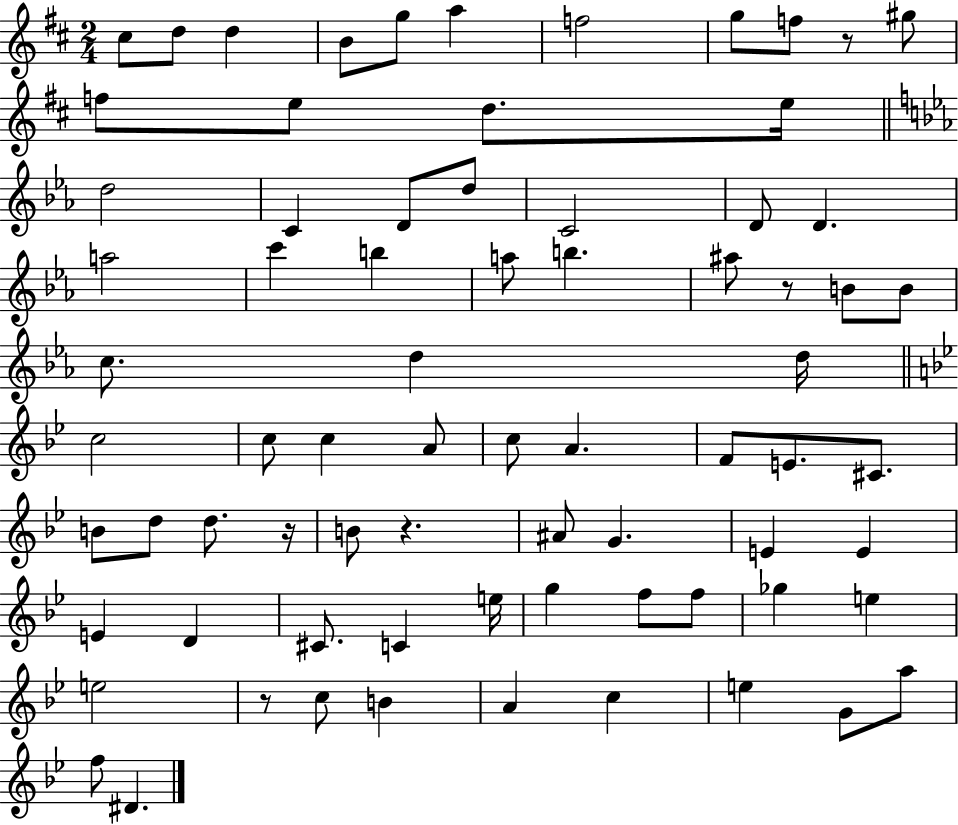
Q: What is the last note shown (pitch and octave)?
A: D#4